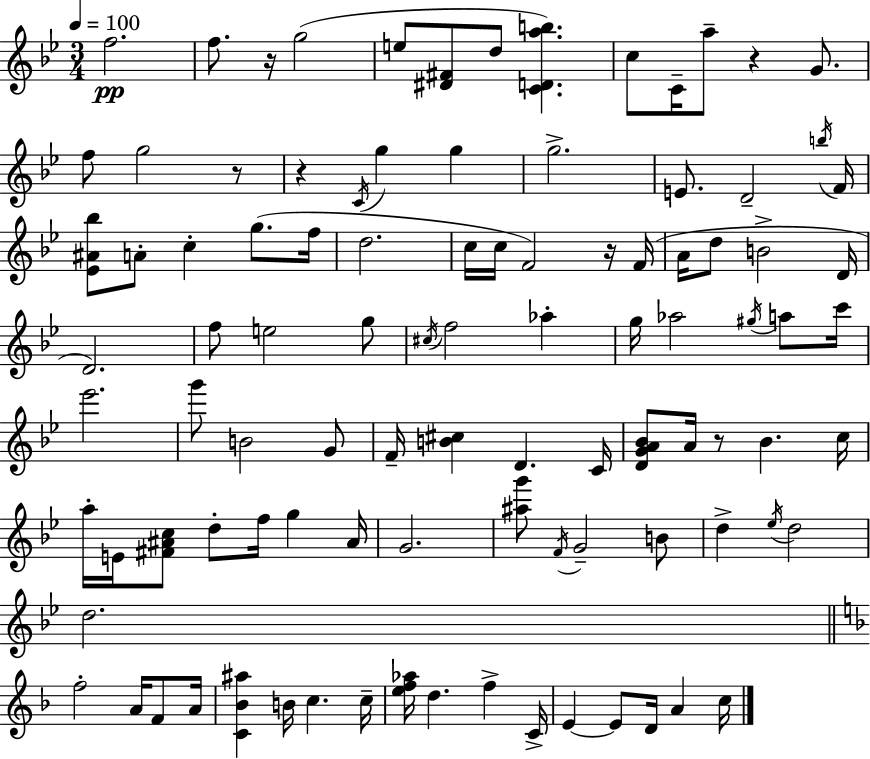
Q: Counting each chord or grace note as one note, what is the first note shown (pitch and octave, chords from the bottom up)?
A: F5